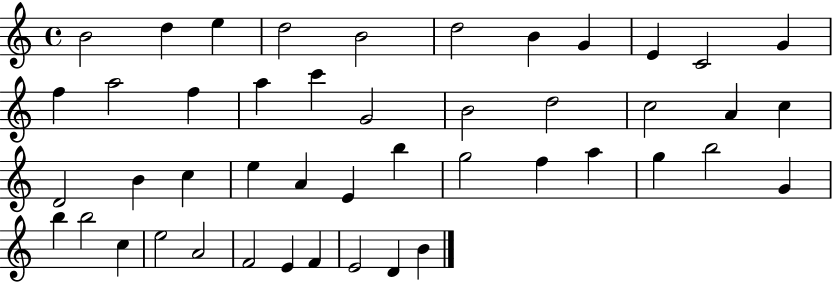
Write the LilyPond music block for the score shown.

{
  \clef treble
  \time 4/4
  \defaultTimeSignature
  \key c \major
  b'2 d''4 e''4 | d''2 b'2 | d''2 b'4 g'4 | e'4 c'2 g'4 | \break f''4 a''2 f''4 | a''4 c'''4 g'2 | b'2 d''2 | c''2 a'4 c''4 | \break d'2 b'4 c''4 | e''4 a'4 e'4 b''4 | g''2 f''4 a''4 | g''4 b''2 g'4 | \break b''4 b''2 c''4 | e''2 a'2 | f'2 e'4 f'4 | e'2 d'4 b'4 | \break \bar "|."
}